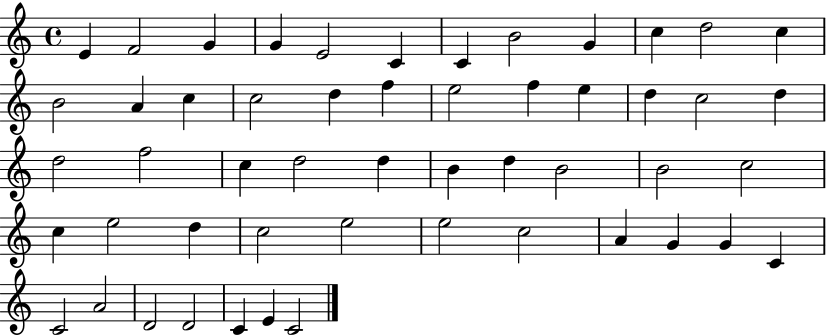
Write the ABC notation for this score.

X:1
T:
M:C
L:1/8
K:C
E2 F4 G2 | G2 E4 C2 | C2 B4 G2 | c2 d4 c2 |
B4 A2 c2 | c4 d2 f2 | e4 f2 e2 | d2 c4 d2 |
d4 f4 | c2 d4 d2 | B2 d2 B4 | B4 c4 |
c2 e4 d2 | c4 e4 | e4 c4 | A2 G2 G2 C2 |
C4 A4 | D4 D4 | C2 E2 C4 |]